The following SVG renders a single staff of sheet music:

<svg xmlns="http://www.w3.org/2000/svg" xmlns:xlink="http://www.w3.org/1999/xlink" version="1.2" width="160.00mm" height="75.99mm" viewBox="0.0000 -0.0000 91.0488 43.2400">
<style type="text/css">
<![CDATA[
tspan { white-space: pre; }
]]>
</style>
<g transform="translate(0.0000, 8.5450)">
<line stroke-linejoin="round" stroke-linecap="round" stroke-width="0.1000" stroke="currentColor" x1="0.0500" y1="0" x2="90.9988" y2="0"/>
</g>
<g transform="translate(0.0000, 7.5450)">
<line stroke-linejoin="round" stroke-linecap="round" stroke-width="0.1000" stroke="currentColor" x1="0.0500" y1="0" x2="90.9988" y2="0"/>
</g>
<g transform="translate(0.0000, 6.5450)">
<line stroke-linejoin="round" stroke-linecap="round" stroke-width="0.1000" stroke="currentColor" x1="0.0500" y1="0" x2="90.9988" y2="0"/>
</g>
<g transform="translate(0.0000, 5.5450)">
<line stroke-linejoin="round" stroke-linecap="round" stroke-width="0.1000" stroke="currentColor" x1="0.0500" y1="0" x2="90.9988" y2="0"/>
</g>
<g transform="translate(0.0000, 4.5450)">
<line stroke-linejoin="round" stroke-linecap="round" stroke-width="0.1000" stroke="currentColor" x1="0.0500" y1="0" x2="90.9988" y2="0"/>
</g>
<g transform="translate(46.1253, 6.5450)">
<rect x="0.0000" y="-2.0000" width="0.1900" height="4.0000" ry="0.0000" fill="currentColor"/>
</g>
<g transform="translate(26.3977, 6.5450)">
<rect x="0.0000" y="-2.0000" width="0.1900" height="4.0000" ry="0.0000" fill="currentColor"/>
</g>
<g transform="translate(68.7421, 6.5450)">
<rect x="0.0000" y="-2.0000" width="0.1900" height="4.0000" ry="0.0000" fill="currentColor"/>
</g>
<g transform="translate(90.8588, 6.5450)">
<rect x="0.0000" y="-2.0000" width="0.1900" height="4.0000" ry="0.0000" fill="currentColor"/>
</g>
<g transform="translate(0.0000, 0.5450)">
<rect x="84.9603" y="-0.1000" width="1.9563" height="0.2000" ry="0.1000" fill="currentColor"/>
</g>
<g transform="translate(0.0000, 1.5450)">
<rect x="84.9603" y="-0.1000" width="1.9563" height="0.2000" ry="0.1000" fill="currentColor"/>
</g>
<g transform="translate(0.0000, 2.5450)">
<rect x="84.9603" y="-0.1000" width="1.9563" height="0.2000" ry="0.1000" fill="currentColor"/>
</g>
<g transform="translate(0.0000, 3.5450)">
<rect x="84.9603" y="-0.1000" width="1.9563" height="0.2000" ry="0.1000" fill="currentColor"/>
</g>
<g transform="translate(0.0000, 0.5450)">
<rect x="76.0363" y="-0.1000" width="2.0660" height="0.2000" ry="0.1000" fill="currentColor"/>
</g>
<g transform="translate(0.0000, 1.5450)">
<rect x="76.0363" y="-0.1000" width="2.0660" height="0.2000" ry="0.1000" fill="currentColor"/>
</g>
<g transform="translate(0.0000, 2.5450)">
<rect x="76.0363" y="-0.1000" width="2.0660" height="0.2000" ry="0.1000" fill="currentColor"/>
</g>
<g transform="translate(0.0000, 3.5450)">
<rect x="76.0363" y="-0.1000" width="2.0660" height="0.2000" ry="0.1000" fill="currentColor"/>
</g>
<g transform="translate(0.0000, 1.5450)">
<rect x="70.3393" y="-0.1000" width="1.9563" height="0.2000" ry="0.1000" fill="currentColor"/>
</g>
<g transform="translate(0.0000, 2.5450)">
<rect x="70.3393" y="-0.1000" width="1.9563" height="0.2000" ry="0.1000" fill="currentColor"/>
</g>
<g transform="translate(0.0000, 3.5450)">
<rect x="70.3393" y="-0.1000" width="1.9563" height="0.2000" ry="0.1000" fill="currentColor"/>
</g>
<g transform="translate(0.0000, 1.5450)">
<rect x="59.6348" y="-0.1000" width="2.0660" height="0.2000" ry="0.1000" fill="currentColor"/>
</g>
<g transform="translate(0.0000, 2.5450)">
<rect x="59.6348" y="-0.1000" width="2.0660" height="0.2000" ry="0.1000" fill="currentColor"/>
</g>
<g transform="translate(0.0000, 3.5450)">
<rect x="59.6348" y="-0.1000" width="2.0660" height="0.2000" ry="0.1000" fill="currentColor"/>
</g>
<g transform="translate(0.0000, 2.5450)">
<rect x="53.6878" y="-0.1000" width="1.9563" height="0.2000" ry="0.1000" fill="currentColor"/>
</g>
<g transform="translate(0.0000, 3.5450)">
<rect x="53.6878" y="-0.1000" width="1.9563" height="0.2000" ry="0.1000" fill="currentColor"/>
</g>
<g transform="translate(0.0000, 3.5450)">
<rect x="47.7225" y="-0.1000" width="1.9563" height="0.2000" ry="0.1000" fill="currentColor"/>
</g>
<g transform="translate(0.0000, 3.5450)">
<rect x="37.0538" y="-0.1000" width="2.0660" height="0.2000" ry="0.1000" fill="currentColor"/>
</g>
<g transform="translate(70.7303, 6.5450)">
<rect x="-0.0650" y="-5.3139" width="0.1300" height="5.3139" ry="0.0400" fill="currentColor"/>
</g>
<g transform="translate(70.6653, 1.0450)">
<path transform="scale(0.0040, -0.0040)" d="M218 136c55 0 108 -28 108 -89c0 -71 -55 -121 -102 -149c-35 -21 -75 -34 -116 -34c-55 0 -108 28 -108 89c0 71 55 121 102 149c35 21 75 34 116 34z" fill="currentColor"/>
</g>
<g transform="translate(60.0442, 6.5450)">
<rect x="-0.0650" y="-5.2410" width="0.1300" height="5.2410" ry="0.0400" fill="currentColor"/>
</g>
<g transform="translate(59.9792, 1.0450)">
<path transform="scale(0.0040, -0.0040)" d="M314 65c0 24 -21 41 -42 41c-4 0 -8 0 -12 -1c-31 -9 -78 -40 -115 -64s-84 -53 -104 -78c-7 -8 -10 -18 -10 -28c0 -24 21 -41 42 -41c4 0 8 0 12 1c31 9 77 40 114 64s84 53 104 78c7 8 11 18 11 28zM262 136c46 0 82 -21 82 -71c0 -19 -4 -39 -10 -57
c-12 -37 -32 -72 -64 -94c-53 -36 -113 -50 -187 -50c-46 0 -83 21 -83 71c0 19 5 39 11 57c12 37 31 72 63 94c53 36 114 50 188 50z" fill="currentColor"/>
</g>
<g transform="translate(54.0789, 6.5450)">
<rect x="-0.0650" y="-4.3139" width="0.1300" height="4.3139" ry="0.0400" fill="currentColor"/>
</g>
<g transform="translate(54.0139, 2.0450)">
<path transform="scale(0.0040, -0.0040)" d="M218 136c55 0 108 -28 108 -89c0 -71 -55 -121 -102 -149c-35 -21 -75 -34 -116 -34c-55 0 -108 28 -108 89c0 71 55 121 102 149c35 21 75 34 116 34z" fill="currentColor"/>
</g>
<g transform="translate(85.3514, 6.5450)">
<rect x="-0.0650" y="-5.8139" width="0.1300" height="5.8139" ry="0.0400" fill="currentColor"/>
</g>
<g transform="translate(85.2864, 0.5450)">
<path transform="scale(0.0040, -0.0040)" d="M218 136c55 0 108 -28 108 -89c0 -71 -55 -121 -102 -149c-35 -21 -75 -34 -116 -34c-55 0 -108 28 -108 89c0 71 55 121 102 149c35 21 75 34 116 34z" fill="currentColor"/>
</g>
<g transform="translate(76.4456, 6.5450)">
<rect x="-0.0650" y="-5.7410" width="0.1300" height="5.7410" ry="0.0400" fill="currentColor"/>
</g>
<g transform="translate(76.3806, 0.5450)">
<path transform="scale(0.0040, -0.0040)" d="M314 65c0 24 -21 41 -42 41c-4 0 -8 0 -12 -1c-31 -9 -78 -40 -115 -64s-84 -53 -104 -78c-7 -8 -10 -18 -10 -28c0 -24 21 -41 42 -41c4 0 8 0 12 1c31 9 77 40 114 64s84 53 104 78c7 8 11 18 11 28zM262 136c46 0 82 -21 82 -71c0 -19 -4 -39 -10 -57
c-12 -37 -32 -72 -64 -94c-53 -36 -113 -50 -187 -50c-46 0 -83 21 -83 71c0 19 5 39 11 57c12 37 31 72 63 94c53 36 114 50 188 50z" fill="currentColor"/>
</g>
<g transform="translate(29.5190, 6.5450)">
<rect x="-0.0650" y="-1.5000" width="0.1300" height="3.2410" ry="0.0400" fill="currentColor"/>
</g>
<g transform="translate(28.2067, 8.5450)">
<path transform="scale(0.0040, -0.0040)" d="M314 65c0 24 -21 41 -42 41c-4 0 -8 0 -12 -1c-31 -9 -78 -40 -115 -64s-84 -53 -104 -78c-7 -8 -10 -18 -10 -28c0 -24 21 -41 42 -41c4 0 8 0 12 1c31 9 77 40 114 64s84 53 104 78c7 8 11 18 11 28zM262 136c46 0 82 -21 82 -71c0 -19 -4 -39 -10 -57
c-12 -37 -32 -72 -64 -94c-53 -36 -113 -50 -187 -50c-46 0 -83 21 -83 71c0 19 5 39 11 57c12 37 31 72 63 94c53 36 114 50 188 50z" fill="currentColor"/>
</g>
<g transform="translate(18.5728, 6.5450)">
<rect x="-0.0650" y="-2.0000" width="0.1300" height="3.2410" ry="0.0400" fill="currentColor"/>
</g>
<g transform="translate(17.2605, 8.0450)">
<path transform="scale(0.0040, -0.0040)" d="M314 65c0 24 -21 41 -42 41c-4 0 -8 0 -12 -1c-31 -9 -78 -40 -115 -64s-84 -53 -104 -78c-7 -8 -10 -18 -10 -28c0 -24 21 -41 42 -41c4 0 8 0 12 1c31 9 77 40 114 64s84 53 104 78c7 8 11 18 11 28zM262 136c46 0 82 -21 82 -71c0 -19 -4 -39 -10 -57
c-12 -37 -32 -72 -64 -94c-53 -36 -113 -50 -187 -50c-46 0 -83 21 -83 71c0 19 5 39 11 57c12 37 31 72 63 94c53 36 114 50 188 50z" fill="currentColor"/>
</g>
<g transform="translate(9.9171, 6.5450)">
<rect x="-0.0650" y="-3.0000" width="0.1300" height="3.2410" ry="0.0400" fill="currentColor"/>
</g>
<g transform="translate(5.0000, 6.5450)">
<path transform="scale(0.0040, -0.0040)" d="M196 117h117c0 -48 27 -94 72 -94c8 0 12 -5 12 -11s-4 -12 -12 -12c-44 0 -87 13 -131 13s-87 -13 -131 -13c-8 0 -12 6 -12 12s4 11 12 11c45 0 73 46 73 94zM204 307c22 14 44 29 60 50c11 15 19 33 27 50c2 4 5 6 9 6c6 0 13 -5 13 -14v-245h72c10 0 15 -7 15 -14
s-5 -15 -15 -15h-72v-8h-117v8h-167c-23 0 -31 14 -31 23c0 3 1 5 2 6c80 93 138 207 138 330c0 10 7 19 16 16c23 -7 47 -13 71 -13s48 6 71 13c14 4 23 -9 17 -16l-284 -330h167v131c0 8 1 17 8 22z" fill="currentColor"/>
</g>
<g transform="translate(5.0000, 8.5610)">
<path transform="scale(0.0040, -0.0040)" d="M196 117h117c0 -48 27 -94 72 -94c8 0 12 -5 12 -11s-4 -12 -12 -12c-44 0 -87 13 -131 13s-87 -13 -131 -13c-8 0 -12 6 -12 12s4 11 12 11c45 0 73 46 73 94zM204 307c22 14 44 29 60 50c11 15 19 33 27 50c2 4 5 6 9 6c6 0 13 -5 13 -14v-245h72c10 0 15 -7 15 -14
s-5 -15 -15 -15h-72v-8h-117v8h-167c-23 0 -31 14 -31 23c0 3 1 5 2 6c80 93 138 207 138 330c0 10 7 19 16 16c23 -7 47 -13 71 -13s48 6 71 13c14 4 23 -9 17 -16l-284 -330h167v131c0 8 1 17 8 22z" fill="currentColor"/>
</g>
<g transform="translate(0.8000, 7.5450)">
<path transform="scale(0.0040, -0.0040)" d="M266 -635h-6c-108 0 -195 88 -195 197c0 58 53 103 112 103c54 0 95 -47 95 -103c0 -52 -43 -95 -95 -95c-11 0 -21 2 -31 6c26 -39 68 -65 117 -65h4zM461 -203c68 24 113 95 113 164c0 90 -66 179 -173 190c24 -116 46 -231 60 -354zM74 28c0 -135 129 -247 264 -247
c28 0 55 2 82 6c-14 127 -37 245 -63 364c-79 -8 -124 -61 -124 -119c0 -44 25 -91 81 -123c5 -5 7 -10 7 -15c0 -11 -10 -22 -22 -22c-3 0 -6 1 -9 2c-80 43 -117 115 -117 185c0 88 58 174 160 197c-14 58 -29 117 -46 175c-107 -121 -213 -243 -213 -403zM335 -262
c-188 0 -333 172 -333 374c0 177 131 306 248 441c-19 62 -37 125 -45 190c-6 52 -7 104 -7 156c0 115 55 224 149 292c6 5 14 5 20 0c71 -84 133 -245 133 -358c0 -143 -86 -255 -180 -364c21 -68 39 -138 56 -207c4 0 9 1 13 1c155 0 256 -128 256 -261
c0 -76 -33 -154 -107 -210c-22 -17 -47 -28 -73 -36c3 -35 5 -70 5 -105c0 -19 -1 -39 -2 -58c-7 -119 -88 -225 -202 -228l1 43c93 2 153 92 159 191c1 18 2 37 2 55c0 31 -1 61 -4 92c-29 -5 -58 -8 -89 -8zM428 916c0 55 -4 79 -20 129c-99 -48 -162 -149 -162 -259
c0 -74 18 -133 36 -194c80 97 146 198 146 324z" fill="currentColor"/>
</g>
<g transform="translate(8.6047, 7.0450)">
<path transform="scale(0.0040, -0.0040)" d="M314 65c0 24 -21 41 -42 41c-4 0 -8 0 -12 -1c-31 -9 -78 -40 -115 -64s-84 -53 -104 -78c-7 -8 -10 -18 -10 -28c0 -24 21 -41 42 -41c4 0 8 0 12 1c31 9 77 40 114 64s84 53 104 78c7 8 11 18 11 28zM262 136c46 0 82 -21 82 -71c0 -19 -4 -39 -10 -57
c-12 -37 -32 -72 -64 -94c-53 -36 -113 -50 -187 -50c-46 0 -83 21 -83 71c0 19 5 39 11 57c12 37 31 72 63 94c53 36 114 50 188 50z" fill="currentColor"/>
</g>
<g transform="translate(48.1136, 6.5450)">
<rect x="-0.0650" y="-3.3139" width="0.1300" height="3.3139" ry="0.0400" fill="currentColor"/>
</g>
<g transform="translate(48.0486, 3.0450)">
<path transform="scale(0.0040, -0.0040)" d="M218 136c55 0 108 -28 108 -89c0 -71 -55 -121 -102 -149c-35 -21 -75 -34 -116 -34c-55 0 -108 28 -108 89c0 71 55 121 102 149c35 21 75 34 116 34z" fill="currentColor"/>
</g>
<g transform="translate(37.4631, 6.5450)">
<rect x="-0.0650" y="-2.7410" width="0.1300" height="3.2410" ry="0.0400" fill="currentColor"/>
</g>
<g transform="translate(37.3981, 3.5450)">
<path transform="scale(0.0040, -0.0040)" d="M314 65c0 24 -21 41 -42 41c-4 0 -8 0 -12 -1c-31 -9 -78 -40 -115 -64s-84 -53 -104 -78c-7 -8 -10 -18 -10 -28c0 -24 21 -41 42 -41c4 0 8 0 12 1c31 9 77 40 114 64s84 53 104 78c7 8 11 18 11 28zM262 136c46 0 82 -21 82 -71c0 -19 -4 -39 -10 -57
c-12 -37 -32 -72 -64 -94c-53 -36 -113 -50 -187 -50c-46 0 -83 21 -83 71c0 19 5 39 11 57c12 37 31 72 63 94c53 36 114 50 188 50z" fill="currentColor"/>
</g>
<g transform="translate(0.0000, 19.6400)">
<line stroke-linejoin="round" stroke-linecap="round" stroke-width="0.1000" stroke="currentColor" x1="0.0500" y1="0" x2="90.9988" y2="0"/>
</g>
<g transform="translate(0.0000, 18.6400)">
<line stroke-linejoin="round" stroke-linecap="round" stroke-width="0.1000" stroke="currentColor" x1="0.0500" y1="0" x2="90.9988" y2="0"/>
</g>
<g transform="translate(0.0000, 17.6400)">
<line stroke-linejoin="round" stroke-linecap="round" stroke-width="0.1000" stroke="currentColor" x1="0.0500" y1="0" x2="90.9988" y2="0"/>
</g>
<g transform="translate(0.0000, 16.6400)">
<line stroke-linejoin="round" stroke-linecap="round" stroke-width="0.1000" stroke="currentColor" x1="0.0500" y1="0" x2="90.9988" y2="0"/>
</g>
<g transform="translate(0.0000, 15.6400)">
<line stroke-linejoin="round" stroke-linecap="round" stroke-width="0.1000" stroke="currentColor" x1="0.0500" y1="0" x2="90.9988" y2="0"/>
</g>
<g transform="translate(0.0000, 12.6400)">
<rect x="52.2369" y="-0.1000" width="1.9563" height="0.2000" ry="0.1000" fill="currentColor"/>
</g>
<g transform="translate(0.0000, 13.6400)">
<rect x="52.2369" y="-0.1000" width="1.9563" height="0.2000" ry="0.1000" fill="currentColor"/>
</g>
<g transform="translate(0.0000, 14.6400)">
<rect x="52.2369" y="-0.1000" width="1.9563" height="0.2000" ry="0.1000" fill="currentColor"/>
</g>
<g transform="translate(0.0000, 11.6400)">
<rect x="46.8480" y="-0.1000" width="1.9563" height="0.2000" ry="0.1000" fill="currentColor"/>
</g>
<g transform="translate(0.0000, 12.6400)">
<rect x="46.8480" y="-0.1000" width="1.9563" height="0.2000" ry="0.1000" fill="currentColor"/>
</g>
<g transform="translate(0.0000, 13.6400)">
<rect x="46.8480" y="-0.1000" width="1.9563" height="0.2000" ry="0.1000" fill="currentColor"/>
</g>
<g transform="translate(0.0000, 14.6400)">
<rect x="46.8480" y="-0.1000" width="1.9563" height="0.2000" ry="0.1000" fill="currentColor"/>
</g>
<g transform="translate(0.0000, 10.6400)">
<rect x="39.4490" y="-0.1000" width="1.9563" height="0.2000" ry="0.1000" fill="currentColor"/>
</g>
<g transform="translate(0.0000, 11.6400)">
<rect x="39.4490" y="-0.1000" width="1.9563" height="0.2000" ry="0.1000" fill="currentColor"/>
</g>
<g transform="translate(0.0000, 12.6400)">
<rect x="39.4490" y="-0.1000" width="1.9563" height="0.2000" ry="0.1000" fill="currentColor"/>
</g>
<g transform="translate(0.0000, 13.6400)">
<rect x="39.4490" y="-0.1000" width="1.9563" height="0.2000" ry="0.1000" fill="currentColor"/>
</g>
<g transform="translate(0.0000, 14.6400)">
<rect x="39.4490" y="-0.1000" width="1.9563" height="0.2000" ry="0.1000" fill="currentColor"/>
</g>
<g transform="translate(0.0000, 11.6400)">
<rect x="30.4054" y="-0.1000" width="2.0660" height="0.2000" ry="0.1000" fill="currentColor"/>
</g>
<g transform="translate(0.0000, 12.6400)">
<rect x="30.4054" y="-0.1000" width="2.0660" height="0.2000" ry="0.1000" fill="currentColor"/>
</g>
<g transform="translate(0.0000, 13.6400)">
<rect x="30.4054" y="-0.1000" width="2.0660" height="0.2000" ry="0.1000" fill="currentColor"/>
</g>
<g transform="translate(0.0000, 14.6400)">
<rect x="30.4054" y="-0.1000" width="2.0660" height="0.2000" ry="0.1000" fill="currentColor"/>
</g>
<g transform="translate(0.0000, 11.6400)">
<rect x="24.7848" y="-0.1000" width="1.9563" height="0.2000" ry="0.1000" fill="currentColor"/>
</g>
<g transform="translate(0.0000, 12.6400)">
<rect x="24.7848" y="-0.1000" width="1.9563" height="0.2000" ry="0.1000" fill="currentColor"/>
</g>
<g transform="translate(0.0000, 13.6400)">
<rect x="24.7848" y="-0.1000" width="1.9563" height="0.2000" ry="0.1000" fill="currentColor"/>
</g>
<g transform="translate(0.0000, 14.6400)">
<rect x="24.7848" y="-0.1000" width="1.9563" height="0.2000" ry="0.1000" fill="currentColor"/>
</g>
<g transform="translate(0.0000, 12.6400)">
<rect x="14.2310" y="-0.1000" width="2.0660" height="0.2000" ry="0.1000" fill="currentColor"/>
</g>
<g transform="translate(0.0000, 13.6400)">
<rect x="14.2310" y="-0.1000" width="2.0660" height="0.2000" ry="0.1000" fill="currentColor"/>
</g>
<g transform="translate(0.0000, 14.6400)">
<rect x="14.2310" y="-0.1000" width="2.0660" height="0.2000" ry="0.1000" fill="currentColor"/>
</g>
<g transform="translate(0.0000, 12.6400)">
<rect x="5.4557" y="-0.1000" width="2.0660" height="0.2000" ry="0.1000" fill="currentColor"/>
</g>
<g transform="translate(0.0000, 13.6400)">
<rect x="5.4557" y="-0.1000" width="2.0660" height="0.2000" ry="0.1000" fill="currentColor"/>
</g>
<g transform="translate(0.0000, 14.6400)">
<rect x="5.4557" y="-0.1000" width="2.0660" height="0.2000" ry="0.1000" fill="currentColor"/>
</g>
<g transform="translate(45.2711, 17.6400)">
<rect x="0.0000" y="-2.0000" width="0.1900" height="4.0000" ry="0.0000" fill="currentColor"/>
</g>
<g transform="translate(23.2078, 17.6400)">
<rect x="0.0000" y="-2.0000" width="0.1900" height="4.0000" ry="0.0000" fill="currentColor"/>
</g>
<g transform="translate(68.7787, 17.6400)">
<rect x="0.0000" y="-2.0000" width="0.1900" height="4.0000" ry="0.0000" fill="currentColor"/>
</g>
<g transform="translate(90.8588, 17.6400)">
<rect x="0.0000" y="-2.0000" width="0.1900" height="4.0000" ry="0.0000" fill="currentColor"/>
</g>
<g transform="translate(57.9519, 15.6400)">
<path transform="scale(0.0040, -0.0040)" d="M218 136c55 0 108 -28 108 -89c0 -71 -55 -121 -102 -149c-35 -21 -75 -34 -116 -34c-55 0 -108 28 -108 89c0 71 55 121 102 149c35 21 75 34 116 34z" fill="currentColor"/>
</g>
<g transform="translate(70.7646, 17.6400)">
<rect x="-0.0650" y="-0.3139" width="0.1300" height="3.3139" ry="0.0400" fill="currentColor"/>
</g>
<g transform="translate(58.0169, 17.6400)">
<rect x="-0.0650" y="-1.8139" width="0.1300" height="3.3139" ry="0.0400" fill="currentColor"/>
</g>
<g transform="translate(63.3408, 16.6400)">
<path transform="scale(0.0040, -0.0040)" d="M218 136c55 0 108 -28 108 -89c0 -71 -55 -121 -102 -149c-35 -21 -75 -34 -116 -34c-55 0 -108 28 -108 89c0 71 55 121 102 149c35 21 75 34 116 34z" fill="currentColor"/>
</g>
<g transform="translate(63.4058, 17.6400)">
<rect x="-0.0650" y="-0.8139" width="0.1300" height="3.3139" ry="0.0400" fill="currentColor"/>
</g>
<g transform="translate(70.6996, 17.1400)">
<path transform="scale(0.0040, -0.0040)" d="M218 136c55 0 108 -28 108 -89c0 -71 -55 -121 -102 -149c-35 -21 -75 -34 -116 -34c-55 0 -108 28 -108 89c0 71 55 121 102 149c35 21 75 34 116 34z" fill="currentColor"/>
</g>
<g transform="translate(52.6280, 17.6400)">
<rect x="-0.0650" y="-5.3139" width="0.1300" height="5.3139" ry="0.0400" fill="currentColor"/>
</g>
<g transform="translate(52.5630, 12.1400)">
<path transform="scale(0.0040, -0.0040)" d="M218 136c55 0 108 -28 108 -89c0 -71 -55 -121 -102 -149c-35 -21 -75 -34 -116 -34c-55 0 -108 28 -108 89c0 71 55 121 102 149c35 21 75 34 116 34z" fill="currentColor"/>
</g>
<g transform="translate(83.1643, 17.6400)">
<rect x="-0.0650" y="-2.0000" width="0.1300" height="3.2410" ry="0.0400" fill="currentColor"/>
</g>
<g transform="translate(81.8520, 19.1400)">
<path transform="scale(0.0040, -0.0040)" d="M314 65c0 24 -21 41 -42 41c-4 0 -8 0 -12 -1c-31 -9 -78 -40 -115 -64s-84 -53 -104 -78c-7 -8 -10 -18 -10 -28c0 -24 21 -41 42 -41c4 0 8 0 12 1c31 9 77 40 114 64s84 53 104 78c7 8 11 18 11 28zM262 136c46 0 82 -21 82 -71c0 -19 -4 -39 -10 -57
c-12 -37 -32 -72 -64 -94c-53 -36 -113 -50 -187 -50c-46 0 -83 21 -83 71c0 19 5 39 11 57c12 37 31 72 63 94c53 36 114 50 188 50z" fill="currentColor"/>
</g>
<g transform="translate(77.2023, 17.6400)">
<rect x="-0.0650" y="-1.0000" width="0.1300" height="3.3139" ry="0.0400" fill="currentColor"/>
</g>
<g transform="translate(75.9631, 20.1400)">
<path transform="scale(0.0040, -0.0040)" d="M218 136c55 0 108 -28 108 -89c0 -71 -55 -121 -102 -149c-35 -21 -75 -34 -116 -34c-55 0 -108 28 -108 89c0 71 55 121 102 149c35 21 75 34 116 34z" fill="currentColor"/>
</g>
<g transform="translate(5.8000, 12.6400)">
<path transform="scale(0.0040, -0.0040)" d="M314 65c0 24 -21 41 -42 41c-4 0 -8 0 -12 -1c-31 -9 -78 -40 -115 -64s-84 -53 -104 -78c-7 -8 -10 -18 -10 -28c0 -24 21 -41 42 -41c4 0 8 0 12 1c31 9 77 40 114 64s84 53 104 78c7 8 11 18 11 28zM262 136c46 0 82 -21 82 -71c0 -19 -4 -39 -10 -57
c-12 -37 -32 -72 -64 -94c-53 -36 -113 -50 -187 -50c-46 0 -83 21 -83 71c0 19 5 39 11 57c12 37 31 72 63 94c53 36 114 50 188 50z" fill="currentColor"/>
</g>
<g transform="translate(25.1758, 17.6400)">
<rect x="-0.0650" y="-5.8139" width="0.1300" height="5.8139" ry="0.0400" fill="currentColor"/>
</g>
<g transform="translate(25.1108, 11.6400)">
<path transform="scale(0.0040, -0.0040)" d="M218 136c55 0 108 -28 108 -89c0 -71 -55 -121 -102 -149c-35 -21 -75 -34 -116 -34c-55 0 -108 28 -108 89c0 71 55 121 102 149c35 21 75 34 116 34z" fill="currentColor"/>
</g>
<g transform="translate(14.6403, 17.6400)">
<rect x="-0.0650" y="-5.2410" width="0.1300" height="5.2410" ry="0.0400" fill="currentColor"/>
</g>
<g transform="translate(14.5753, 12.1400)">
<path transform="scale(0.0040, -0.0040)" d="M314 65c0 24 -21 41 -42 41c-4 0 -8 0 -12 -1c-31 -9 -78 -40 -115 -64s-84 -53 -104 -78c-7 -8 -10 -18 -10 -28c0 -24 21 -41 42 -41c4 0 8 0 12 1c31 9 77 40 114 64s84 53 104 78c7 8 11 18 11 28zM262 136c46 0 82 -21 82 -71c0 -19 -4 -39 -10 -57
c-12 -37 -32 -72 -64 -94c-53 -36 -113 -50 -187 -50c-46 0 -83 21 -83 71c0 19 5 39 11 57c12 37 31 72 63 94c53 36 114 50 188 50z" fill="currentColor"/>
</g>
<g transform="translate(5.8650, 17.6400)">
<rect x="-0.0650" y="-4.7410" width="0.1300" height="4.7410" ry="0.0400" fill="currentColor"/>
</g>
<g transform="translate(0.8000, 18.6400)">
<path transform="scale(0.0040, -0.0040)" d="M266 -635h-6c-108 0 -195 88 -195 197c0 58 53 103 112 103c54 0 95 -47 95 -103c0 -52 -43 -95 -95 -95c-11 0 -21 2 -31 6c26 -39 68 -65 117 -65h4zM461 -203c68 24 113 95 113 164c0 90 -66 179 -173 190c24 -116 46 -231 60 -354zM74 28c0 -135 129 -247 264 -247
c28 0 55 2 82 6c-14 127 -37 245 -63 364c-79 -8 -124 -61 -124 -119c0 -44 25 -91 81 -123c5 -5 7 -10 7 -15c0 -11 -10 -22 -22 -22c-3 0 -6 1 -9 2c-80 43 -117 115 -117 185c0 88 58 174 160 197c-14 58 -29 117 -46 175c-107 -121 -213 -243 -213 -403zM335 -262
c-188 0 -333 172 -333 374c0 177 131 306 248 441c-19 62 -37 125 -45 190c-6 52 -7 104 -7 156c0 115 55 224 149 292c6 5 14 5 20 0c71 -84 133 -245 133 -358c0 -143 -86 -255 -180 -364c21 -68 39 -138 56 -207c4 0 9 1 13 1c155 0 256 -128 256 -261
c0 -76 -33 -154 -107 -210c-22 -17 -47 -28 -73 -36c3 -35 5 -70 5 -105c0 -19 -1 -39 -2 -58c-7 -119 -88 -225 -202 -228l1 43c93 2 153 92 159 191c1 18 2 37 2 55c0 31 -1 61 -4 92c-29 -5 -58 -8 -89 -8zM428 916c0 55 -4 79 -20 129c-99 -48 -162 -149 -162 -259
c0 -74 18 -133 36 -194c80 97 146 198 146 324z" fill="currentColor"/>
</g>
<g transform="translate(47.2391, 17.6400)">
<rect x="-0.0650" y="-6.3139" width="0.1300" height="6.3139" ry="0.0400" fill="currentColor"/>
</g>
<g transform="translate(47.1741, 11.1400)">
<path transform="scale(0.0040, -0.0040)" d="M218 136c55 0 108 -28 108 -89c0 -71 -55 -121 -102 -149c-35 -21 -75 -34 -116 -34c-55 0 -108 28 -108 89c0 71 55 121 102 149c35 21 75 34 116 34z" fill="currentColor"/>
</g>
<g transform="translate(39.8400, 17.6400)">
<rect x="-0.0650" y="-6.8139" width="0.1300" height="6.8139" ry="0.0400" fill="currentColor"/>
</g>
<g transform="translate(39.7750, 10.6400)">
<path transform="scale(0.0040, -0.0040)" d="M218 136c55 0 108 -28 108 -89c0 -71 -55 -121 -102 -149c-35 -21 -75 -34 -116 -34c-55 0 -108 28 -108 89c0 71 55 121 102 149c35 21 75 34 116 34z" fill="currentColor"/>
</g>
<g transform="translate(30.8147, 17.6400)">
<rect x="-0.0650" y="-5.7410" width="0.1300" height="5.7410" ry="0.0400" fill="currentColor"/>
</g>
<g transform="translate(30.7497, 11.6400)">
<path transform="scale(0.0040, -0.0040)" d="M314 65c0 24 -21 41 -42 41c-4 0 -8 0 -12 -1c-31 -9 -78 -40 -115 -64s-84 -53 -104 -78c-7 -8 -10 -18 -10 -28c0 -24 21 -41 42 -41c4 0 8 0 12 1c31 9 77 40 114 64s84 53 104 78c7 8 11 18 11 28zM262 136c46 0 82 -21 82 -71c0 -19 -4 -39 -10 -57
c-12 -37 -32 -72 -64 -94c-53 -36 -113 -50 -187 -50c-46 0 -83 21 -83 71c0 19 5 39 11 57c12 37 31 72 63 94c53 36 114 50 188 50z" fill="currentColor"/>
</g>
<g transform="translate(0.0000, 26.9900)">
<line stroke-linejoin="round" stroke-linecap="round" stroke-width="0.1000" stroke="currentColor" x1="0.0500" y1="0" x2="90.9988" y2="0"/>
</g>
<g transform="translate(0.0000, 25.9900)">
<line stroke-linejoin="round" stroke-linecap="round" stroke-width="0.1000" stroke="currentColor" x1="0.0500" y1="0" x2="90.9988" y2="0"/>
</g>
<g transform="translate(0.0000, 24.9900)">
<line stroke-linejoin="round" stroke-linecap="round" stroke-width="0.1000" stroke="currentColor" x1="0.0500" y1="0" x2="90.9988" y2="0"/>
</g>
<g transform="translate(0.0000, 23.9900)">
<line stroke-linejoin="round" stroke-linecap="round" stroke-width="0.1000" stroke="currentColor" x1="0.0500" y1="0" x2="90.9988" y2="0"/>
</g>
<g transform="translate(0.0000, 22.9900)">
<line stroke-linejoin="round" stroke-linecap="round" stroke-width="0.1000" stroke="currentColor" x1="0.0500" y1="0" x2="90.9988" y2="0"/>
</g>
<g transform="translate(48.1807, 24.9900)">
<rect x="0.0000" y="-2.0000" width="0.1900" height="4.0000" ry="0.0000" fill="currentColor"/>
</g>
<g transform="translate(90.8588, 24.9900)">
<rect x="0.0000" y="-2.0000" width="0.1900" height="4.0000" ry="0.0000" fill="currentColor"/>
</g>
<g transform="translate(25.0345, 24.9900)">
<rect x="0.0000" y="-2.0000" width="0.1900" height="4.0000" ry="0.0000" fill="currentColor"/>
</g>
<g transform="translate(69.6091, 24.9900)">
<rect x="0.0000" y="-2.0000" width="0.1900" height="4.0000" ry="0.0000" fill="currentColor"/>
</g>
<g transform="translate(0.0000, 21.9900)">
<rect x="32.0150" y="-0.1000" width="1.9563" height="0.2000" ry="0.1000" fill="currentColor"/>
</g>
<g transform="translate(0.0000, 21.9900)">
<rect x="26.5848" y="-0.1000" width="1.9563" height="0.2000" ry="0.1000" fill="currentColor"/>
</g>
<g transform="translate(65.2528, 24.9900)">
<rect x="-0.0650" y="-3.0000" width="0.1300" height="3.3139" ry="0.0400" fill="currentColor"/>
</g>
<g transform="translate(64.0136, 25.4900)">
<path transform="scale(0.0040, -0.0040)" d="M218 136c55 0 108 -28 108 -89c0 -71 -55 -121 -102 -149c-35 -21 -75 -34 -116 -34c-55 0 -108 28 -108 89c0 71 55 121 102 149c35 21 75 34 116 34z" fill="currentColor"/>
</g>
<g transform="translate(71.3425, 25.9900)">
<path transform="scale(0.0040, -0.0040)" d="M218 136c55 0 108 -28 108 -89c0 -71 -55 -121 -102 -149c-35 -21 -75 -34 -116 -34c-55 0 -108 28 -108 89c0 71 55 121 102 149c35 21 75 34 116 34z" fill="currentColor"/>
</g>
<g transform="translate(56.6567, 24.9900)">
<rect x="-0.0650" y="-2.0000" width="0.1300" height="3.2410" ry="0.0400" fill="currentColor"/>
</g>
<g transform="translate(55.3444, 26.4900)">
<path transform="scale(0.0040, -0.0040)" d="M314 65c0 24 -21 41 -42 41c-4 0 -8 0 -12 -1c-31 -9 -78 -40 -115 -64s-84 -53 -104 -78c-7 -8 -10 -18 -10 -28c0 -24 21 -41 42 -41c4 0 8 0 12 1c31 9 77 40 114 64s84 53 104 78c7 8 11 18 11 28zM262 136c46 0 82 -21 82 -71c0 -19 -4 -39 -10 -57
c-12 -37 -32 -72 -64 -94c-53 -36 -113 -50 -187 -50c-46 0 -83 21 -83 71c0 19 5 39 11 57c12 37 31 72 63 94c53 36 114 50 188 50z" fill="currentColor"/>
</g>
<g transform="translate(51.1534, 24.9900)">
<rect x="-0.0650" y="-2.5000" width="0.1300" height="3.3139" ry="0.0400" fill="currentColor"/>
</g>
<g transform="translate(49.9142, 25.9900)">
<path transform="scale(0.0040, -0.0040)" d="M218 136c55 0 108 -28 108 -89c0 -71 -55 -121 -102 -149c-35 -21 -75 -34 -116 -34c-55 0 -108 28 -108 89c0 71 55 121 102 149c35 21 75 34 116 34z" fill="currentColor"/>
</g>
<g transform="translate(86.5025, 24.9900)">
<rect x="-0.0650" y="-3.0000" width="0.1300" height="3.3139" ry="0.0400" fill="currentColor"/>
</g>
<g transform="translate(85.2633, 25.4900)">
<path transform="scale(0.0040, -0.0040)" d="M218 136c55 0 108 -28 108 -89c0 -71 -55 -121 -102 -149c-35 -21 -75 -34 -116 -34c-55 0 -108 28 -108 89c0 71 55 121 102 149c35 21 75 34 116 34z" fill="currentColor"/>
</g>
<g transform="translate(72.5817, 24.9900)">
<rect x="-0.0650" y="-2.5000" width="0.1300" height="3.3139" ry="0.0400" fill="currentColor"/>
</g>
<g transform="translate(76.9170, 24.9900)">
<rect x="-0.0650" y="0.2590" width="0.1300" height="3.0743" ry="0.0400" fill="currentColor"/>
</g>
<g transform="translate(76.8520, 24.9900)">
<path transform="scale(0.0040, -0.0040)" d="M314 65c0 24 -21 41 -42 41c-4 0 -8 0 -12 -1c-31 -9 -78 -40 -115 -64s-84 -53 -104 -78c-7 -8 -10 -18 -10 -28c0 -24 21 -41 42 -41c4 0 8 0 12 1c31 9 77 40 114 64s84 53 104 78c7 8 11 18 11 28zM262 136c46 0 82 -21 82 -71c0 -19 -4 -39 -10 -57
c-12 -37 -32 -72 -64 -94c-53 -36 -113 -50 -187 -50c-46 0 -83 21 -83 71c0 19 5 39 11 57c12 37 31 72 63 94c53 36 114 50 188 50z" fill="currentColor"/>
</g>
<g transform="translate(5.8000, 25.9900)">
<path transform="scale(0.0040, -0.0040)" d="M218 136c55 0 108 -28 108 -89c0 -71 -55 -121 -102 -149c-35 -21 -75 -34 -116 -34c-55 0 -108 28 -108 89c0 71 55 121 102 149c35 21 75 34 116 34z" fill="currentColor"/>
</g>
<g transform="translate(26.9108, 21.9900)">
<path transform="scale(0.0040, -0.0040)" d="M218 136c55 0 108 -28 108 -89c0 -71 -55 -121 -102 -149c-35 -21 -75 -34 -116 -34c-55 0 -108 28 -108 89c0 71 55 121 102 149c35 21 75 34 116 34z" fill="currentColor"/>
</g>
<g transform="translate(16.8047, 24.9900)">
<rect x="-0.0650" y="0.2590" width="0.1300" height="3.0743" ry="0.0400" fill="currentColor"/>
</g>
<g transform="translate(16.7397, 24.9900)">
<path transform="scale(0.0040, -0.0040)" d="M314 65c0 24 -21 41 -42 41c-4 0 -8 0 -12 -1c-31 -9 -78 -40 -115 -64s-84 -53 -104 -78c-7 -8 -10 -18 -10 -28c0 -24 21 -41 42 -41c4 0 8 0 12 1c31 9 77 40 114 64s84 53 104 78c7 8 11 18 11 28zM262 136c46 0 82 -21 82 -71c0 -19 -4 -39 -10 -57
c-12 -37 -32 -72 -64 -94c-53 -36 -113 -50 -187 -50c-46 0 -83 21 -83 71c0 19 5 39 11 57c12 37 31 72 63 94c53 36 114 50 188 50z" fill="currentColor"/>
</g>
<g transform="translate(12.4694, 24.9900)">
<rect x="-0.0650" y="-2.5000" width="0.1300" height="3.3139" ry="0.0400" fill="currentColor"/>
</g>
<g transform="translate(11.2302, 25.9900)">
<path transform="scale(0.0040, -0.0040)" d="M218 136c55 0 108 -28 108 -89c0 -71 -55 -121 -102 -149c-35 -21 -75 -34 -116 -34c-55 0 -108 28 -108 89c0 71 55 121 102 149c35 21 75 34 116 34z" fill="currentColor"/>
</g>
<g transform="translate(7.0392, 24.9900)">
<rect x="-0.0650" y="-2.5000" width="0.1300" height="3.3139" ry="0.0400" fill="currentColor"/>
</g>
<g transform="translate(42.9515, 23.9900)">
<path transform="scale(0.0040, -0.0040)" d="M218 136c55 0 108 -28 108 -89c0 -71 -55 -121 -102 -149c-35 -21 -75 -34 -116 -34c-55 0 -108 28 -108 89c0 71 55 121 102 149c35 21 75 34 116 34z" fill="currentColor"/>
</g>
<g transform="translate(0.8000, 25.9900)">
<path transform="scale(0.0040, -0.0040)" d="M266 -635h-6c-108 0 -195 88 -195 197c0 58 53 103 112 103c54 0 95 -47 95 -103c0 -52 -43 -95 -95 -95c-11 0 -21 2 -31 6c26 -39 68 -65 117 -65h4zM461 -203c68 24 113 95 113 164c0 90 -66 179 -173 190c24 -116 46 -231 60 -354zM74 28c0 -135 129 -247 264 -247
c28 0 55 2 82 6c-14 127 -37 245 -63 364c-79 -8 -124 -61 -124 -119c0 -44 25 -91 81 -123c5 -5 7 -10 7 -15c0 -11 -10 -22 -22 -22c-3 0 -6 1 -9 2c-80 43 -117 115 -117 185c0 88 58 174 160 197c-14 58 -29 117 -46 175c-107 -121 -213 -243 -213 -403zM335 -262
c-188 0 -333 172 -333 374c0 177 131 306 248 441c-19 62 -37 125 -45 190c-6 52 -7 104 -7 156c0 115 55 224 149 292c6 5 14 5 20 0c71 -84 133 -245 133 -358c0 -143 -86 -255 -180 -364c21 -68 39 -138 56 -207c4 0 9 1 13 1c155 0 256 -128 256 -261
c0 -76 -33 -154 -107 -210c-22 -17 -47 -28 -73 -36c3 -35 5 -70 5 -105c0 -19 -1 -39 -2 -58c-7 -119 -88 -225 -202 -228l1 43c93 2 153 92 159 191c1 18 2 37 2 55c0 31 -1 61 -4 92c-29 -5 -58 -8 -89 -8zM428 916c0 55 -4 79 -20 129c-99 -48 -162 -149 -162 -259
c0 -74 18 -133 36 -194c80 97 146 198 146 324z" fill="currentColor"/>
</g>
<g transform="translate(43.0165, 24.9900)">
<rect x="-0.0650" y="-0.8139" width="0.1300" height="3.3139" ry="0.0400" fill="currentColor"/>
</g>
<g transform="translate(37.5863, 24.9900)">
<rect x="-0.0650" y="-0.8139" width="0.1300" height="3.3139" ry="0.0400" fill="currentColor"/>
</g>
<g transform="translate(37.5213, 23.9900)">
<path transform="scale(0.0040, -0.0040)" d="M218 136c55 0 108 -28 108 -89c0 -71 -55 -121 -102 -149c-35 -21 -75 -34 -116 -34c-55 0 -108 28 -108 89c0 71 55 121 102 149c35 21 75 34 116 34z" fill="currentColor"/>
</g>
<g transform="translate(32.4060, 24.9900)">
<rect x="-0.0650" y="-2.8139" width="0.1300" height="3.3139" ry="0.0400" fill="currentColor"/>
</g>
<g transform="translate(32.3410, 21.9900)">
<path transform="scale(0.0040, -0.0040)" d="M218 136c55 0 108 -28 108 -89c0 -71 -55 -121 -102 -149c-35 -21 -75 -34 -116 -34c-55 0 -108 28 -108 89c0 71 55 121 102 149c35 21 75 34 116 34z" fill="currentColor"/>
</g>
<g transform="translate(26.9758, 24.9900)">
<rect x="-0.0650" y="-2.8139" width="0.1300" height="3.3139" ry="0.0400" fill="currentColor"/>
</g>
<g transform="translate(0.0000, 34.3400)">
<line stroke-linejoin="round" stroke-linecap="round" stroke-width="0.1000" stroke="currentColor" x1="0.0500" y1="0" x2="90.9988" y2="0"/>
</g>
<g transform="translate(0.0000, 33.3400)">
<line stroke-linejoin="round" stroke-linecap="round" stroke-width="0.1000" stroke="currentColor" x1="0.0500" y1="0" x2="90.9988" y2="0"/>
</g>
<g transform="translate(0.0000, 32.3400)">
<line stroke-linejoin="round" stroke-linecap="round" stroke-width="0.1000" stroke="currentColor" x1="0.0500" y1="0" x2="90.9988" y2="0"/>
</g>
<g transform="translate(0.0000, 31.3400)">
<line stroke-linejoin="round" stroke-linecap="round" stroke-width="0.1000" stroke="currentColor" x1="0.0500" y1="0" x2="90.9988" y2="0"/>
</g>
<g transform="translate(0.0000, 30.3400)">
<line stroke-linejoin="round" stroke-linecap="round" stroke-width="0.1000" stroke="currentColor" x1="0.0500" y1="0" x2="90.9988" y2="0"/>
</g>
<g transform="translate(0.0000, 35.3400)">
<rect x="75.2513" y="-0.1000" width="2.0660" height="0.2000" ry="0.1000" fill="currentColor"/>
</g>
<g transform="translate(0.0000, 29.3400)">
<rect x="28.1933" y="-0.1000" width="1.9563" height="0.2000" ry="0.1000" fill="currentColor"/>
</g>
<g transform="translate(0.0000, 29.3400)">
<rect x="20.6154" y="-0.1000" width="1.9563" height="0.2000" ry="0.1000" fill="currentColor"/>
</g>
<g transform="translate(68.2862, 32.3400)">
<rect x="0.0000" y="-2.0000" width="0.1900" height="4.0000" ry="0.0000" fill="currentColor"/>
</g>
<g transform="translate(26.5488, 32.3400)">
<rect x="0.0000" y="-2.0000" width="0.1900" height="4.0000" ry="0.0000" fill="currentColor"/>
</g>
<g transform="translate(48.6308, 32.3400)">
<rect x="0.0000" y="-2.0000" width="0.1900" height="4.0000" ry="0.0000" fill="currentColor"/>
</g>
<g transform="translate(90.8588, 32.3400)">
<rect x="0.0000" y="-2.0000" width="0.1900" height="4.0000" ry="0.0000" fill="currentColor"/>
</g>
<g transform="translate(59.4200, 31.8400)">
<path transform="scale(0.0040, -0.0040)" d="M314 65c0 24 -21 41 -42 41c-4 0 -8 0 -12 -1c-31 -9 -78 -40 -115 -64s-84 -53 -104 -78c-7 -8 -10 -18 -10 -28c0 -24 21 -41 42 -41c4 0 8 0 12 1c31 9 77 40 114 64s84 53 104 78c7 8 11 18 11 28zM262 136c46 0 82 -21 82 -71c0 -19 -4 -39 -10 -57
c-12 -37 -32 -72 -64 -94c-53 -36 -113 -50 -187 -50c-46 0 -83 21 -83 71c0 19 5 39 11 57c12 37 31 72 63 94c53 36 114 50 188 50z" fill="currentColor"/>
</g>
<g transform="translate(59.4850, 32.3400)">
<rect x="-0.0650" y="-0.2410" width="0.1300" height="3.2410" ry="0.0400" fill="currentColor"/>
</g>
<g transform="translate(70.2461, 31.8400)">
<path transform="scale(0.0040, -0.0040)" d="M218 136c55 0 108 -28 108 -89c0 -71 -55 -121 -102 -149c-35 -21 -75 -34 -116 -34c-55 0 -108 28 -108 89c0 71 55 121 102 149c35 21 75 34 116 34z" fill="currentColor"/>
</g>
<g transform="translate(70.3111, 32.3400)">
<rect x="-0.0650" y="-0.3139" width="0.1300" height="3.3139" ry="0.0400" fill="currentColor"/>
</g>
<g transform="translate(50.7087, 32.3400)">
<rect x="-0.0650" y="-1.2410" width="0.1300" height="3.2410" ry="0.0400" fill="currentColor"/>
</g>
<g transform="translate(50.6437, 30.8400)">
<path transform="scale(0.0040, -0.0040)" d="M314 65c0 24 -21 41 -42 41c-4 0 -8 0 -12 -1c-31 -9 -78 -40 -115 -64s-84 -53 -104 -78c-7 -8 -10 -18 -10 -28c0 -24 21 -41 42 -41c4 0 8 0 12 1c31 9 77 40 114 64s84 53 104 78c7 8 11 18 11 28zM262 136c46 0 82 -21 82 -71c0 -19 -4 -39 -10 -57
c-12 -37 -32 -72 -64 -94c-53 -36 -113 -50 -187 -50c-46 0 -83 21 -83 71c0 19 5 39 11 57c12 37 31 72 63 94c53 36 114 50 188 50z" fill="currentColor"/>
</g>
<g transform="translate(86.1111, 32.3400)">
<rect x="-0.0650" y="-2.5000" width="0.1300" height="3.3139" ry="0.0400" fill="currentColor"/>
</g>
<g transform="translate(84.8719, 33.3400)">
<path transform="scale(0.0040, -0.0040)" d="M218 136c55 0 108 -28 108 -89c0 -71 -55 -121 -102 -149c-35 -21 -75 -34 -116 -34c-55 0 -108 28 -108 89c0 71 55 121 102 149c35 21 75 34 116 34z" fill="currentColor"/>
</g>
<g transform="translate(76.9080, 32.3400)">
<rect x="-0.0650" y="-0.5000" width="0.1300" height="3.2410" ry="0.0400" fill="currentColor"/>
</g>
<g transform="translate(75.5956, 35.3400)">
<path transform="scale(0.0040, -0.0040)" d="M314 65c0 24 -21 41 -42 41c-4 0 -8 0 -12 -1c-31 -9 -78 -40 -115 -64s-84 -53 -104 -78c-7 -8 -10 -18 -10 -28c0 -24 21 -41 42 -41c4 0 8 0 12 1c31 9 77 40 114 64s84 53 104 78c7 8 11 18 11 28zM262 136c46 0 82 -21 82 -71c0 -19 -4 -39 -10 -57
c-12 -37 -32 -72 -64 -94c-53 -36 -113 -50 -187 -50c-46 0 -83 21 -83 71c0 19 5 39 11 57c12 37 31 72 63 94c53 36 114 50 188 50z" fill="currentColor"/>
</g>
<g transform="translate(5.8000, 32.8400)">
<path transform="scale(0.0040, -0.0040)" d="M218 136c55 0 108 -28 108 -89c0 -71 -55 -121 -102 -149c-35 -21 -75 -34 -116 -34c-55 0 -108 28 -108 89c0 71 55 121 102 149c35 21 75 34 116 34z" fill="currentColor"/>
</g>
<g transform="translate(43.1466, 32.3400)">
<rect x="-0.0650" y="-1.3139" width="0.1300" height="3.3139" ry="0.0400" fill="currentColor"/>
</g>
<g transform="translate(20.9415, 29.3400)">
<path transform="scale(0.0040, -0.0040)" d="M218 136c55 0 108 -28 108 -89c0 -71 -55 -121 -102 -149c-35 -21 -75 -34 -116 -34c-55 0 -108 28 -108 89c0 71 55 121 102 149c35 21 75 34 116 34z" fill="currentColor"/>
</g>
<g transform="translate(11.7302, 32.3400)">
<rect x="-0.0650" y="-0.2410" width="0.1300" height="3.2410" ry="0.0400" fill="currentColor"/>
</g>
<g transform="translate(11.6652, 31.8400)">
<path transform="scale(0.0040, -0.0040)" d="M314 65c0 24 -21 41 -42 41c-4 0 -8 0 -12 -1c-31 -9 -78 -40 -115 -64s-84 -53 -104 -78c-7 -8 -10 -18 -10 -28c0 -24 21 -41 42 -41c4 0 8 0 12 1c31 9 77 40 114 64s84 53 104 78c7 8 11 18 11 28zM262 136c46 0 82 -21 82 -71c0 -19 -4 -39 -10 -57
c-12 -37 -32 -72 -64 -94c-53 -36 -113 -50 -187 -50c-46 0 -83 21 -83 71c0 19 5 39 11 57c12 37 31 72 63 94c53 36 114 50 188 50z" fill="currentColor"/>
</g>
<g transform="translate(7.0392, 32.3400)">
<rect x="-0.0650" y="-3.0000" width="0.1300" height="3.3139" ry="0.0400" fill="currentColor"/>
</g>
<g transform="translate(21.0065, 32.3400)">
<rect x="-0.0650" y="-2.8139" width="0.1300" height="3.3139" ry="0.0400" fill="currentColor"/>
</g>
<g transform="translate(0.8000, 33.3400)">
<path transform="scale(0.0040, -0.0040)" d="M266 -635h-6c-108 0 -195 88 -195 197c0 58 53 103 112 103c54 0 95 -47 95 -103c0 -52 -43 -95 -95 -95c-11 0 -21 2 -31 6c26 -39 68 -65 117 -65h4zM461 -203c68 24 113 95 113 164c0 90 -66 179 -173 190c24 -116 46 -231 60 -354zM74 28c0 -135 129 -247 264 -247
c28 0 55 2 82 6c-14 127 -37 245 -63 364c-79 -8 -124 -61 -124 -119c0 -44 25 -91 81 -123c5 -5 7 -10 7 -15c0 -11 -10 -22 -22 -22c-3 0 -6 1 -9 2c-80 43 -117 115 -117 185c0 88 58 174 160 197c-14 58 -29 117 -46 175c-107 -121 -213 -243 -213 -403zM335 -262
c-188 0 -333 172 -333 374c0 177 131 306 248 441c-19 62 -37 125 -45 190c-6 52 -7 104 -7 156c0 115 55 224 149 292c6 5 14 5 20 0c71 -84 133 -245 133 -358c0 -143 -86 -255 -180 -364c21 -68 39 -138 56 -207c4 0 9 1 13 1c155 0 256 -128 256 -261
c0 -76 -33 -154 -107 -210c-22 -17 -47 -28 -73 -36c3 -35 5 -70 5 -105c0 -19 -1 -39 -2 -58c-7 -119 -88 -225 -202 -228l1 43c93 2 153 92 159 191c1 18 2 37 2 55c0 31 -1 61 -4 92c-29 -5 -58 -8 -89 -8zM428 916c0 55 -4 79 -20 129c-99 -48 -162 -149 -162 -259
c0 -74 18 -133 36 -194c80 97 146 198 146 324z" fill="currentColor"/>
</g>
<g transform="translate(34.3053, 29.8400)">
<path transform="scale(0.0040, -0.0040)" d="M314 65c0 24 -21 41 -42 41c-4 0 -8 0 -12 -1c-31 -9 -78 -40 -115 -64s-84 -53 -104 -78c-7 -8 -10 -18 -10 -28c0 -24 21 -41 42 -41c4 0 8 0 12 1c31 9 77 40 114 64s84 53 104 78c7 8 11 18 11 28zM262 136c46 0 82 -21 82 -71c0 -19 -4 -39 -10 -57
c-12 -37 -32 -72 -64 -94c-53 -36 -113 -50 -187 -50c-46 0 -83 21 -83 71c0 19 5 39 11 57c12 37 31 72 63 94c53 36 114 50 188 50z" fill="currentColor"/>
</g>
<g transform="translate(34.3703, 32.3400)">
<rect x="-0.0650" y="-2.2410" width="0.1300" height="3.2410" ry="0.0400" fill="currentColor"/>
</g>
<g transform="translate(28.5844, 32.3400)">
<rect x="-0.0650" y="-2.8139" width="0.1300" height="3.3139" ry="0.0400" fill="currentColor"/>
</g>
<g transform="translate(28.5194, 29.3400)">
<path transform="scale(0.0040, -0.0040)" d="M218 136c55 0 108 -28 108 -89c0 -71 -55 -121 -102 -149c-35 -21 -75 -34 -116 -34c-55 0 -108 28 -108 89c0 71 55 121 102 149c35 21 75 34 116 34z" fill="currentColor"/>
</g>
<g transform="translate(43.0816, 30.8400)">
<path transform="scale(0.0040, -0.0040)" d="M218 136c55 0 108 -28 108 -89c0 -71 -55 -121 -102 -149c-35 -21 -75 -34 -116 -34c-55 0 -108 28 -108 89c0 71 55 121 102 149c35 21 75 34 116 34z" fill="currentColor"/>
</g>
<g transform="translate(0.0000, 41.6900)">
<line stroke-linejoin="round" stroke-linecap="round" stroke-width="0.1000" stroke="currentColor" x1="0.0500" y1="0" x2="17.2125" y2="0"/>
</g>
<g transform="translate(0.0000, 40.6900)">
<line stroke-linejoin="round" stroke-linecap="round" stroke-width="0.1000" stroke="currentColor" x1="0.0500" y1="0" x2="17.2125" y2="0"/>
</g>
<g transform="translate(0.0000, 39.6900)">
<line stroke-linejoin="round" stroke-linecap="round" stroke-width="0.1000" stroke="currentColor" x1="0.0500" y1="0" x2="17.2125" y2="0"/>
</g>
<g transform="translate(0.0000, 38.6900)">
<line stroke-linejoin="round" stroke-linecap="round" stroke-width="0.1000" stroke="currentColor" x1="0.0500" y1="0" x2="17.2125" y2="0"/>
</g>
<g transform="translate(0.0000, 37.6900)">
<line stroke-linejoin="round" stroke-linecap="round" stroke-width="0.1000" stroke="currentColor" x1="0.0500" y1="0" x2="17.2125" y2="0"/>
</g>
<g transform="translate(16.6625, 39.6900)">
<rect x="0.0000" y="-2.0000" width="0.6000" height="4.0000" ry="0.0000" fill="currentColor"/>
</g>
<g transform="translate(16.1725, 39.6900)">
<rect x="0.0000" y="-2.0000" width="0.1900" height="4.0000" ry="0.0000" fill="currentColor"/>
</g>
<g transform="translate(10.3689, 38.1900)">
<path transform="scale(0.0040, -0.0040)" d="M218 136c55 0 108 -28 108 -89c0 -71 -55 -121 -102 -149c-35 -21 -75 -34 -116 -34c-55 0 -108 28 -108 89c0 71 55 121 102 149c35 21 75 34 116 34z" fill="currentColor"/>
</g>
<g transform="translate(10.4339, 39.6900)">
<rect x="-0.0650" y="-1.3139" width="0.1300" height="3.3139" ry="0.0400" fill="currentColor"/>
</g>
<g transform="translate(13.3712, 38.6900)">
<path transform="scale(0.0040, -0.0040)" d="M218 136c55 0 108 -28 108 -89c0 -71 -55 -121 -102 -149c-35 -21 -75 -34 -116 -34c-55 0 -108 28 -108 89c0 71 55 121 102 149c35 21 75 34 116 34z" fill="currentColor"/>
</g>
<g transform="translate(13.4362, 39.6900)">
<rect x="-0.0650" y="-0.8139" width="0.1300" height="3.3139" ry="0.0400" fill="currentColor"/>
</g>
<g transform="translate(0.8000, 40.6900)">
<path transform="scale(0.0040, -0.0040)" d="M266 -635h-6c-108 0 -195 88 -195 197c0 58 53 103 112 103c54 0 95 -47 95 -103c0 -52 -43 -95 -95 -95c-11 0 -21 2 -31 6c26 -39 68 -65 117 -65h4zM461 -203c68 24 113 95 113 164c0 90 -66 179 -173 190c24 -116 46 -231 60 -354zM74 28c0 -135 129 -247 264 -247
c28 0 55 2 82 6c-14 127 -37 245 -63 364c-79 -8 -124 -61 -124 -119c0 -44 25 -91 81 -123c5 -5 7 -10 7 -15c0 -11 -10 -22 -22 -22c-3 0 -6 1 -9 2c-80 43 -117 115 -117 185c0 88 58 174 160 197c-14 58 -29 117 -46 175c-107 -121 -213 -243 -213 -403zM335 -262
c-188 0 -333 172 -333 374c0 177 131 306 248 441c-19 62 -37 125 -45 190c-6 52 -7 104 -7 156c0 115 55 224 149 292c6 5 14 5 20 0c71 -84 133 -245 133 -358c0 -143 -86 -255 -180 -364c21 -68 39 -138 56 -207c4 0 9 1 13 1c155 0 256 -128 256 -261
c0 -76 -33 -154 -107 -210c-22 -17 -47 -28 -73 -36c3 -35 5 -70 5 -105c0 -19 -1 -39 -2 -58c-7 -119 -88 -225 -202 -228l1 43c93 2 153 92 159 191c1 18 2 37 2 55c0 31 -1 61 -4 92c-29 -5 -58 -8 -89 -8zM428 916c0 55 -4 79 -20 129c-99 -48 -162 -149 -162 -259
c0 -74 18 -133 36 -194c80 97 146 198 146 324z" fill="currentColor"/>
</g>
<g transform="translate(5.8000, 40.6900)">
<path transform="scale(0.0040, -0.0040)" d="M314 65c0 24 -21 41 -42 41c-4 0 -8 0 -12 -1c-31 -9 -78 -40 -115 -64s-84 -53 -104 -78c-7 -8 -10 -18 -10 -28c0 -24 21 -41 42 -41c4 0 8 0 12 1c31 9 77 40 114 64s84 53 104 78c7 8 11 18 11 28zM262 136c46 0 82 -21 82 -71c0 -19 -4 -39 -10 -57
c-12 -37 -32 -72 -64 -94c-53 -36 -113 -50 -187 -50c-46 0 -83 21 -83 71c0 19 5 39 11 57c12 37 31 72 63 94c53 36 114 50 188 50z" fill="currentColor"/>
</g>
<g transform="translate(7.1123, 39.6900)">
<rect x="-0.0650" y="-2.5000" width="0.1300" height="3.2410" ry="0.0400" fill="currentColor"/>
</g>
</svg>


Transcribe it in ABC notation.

X:1
T:
M:4/4
L:1/8
K:C
A4 F4 | E4 a4 | b2 d'2 f'4 | f'2 g'4 g'2 |
e'4 f'4 | g'2 g'4 b'2 | a'2 f'2 f2 d2 | c2 D2 F4 |
G2 G2 B4 | a2 a2 d2 d2 | G2 F4 A2 | G2 B4 A2 |
A2 c4 a2 | a2 g4 e2 | e4 c4 | c2 C4 G2 |
G4 e2 d2 |]